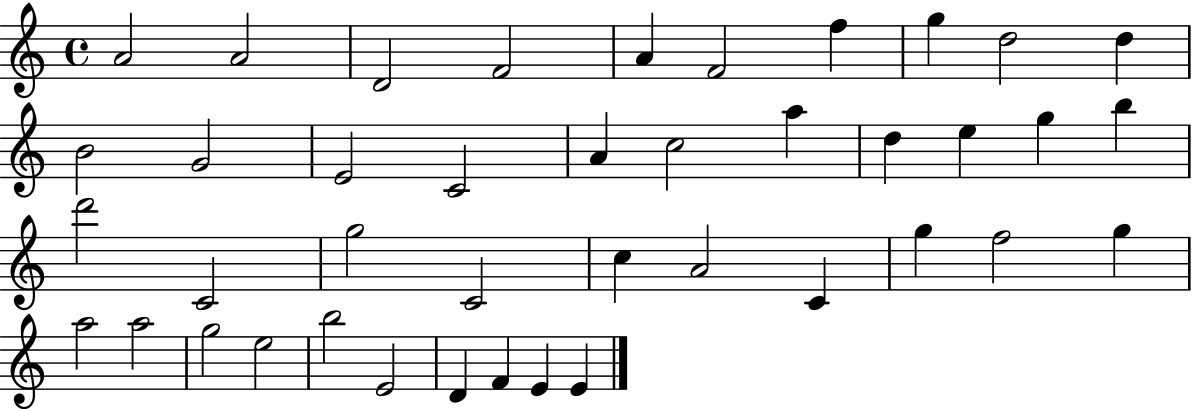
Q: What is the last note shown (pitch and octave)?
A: E4